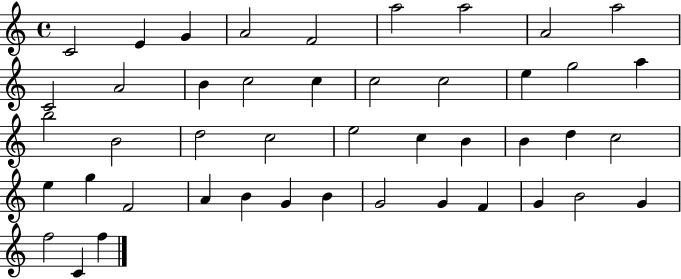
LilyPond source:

{
  \clef treble
  \time 4/4
  \defaultTimeSignature
  \key c \major
  c'2 e'4 g'4 | a'2 f'2 | a''2 a''2 | a'2 a''2 | \break c'2 a'2 | b'4 c''2 c''4 | c''2 c''2 | e''4 g''2 a''4 | \break b''2 b'2 | d''2 c''2 | e''2 c''4 b'4 | b'4 d''4 c''2 | \break e''4 g''4 f'2 | a'4 b'4 g'4 b'4 | g'2 g'4 f'4 | g'4 b'2 g'4 | \break f''2 c'4 f''4 | \bar "|."
}